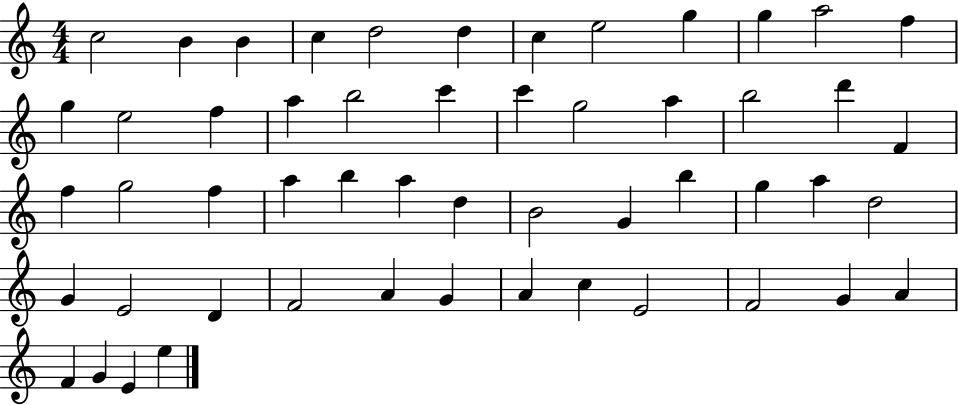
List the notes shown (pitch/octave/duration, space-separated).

C5/h B4/q B4/q C5/q D5/h D5/q C5/q E5/h G5/q G5/q A5/h F5/q G5/q E5/h F5/q A5/q B5/h C6/q C6/q G5/h A5/q B5/h D6/q F4/q F5/q G5/h F5/q A5/q B5/q A5/q D5/q B4/h G4/q B5/q G5/q A5/q D5/h G4/q E4/h D4/q F4/h A4/q G4/q A4/q C5/q E4/h F4/h G4/q A4/q F4/q G4/q E4/q E5/q